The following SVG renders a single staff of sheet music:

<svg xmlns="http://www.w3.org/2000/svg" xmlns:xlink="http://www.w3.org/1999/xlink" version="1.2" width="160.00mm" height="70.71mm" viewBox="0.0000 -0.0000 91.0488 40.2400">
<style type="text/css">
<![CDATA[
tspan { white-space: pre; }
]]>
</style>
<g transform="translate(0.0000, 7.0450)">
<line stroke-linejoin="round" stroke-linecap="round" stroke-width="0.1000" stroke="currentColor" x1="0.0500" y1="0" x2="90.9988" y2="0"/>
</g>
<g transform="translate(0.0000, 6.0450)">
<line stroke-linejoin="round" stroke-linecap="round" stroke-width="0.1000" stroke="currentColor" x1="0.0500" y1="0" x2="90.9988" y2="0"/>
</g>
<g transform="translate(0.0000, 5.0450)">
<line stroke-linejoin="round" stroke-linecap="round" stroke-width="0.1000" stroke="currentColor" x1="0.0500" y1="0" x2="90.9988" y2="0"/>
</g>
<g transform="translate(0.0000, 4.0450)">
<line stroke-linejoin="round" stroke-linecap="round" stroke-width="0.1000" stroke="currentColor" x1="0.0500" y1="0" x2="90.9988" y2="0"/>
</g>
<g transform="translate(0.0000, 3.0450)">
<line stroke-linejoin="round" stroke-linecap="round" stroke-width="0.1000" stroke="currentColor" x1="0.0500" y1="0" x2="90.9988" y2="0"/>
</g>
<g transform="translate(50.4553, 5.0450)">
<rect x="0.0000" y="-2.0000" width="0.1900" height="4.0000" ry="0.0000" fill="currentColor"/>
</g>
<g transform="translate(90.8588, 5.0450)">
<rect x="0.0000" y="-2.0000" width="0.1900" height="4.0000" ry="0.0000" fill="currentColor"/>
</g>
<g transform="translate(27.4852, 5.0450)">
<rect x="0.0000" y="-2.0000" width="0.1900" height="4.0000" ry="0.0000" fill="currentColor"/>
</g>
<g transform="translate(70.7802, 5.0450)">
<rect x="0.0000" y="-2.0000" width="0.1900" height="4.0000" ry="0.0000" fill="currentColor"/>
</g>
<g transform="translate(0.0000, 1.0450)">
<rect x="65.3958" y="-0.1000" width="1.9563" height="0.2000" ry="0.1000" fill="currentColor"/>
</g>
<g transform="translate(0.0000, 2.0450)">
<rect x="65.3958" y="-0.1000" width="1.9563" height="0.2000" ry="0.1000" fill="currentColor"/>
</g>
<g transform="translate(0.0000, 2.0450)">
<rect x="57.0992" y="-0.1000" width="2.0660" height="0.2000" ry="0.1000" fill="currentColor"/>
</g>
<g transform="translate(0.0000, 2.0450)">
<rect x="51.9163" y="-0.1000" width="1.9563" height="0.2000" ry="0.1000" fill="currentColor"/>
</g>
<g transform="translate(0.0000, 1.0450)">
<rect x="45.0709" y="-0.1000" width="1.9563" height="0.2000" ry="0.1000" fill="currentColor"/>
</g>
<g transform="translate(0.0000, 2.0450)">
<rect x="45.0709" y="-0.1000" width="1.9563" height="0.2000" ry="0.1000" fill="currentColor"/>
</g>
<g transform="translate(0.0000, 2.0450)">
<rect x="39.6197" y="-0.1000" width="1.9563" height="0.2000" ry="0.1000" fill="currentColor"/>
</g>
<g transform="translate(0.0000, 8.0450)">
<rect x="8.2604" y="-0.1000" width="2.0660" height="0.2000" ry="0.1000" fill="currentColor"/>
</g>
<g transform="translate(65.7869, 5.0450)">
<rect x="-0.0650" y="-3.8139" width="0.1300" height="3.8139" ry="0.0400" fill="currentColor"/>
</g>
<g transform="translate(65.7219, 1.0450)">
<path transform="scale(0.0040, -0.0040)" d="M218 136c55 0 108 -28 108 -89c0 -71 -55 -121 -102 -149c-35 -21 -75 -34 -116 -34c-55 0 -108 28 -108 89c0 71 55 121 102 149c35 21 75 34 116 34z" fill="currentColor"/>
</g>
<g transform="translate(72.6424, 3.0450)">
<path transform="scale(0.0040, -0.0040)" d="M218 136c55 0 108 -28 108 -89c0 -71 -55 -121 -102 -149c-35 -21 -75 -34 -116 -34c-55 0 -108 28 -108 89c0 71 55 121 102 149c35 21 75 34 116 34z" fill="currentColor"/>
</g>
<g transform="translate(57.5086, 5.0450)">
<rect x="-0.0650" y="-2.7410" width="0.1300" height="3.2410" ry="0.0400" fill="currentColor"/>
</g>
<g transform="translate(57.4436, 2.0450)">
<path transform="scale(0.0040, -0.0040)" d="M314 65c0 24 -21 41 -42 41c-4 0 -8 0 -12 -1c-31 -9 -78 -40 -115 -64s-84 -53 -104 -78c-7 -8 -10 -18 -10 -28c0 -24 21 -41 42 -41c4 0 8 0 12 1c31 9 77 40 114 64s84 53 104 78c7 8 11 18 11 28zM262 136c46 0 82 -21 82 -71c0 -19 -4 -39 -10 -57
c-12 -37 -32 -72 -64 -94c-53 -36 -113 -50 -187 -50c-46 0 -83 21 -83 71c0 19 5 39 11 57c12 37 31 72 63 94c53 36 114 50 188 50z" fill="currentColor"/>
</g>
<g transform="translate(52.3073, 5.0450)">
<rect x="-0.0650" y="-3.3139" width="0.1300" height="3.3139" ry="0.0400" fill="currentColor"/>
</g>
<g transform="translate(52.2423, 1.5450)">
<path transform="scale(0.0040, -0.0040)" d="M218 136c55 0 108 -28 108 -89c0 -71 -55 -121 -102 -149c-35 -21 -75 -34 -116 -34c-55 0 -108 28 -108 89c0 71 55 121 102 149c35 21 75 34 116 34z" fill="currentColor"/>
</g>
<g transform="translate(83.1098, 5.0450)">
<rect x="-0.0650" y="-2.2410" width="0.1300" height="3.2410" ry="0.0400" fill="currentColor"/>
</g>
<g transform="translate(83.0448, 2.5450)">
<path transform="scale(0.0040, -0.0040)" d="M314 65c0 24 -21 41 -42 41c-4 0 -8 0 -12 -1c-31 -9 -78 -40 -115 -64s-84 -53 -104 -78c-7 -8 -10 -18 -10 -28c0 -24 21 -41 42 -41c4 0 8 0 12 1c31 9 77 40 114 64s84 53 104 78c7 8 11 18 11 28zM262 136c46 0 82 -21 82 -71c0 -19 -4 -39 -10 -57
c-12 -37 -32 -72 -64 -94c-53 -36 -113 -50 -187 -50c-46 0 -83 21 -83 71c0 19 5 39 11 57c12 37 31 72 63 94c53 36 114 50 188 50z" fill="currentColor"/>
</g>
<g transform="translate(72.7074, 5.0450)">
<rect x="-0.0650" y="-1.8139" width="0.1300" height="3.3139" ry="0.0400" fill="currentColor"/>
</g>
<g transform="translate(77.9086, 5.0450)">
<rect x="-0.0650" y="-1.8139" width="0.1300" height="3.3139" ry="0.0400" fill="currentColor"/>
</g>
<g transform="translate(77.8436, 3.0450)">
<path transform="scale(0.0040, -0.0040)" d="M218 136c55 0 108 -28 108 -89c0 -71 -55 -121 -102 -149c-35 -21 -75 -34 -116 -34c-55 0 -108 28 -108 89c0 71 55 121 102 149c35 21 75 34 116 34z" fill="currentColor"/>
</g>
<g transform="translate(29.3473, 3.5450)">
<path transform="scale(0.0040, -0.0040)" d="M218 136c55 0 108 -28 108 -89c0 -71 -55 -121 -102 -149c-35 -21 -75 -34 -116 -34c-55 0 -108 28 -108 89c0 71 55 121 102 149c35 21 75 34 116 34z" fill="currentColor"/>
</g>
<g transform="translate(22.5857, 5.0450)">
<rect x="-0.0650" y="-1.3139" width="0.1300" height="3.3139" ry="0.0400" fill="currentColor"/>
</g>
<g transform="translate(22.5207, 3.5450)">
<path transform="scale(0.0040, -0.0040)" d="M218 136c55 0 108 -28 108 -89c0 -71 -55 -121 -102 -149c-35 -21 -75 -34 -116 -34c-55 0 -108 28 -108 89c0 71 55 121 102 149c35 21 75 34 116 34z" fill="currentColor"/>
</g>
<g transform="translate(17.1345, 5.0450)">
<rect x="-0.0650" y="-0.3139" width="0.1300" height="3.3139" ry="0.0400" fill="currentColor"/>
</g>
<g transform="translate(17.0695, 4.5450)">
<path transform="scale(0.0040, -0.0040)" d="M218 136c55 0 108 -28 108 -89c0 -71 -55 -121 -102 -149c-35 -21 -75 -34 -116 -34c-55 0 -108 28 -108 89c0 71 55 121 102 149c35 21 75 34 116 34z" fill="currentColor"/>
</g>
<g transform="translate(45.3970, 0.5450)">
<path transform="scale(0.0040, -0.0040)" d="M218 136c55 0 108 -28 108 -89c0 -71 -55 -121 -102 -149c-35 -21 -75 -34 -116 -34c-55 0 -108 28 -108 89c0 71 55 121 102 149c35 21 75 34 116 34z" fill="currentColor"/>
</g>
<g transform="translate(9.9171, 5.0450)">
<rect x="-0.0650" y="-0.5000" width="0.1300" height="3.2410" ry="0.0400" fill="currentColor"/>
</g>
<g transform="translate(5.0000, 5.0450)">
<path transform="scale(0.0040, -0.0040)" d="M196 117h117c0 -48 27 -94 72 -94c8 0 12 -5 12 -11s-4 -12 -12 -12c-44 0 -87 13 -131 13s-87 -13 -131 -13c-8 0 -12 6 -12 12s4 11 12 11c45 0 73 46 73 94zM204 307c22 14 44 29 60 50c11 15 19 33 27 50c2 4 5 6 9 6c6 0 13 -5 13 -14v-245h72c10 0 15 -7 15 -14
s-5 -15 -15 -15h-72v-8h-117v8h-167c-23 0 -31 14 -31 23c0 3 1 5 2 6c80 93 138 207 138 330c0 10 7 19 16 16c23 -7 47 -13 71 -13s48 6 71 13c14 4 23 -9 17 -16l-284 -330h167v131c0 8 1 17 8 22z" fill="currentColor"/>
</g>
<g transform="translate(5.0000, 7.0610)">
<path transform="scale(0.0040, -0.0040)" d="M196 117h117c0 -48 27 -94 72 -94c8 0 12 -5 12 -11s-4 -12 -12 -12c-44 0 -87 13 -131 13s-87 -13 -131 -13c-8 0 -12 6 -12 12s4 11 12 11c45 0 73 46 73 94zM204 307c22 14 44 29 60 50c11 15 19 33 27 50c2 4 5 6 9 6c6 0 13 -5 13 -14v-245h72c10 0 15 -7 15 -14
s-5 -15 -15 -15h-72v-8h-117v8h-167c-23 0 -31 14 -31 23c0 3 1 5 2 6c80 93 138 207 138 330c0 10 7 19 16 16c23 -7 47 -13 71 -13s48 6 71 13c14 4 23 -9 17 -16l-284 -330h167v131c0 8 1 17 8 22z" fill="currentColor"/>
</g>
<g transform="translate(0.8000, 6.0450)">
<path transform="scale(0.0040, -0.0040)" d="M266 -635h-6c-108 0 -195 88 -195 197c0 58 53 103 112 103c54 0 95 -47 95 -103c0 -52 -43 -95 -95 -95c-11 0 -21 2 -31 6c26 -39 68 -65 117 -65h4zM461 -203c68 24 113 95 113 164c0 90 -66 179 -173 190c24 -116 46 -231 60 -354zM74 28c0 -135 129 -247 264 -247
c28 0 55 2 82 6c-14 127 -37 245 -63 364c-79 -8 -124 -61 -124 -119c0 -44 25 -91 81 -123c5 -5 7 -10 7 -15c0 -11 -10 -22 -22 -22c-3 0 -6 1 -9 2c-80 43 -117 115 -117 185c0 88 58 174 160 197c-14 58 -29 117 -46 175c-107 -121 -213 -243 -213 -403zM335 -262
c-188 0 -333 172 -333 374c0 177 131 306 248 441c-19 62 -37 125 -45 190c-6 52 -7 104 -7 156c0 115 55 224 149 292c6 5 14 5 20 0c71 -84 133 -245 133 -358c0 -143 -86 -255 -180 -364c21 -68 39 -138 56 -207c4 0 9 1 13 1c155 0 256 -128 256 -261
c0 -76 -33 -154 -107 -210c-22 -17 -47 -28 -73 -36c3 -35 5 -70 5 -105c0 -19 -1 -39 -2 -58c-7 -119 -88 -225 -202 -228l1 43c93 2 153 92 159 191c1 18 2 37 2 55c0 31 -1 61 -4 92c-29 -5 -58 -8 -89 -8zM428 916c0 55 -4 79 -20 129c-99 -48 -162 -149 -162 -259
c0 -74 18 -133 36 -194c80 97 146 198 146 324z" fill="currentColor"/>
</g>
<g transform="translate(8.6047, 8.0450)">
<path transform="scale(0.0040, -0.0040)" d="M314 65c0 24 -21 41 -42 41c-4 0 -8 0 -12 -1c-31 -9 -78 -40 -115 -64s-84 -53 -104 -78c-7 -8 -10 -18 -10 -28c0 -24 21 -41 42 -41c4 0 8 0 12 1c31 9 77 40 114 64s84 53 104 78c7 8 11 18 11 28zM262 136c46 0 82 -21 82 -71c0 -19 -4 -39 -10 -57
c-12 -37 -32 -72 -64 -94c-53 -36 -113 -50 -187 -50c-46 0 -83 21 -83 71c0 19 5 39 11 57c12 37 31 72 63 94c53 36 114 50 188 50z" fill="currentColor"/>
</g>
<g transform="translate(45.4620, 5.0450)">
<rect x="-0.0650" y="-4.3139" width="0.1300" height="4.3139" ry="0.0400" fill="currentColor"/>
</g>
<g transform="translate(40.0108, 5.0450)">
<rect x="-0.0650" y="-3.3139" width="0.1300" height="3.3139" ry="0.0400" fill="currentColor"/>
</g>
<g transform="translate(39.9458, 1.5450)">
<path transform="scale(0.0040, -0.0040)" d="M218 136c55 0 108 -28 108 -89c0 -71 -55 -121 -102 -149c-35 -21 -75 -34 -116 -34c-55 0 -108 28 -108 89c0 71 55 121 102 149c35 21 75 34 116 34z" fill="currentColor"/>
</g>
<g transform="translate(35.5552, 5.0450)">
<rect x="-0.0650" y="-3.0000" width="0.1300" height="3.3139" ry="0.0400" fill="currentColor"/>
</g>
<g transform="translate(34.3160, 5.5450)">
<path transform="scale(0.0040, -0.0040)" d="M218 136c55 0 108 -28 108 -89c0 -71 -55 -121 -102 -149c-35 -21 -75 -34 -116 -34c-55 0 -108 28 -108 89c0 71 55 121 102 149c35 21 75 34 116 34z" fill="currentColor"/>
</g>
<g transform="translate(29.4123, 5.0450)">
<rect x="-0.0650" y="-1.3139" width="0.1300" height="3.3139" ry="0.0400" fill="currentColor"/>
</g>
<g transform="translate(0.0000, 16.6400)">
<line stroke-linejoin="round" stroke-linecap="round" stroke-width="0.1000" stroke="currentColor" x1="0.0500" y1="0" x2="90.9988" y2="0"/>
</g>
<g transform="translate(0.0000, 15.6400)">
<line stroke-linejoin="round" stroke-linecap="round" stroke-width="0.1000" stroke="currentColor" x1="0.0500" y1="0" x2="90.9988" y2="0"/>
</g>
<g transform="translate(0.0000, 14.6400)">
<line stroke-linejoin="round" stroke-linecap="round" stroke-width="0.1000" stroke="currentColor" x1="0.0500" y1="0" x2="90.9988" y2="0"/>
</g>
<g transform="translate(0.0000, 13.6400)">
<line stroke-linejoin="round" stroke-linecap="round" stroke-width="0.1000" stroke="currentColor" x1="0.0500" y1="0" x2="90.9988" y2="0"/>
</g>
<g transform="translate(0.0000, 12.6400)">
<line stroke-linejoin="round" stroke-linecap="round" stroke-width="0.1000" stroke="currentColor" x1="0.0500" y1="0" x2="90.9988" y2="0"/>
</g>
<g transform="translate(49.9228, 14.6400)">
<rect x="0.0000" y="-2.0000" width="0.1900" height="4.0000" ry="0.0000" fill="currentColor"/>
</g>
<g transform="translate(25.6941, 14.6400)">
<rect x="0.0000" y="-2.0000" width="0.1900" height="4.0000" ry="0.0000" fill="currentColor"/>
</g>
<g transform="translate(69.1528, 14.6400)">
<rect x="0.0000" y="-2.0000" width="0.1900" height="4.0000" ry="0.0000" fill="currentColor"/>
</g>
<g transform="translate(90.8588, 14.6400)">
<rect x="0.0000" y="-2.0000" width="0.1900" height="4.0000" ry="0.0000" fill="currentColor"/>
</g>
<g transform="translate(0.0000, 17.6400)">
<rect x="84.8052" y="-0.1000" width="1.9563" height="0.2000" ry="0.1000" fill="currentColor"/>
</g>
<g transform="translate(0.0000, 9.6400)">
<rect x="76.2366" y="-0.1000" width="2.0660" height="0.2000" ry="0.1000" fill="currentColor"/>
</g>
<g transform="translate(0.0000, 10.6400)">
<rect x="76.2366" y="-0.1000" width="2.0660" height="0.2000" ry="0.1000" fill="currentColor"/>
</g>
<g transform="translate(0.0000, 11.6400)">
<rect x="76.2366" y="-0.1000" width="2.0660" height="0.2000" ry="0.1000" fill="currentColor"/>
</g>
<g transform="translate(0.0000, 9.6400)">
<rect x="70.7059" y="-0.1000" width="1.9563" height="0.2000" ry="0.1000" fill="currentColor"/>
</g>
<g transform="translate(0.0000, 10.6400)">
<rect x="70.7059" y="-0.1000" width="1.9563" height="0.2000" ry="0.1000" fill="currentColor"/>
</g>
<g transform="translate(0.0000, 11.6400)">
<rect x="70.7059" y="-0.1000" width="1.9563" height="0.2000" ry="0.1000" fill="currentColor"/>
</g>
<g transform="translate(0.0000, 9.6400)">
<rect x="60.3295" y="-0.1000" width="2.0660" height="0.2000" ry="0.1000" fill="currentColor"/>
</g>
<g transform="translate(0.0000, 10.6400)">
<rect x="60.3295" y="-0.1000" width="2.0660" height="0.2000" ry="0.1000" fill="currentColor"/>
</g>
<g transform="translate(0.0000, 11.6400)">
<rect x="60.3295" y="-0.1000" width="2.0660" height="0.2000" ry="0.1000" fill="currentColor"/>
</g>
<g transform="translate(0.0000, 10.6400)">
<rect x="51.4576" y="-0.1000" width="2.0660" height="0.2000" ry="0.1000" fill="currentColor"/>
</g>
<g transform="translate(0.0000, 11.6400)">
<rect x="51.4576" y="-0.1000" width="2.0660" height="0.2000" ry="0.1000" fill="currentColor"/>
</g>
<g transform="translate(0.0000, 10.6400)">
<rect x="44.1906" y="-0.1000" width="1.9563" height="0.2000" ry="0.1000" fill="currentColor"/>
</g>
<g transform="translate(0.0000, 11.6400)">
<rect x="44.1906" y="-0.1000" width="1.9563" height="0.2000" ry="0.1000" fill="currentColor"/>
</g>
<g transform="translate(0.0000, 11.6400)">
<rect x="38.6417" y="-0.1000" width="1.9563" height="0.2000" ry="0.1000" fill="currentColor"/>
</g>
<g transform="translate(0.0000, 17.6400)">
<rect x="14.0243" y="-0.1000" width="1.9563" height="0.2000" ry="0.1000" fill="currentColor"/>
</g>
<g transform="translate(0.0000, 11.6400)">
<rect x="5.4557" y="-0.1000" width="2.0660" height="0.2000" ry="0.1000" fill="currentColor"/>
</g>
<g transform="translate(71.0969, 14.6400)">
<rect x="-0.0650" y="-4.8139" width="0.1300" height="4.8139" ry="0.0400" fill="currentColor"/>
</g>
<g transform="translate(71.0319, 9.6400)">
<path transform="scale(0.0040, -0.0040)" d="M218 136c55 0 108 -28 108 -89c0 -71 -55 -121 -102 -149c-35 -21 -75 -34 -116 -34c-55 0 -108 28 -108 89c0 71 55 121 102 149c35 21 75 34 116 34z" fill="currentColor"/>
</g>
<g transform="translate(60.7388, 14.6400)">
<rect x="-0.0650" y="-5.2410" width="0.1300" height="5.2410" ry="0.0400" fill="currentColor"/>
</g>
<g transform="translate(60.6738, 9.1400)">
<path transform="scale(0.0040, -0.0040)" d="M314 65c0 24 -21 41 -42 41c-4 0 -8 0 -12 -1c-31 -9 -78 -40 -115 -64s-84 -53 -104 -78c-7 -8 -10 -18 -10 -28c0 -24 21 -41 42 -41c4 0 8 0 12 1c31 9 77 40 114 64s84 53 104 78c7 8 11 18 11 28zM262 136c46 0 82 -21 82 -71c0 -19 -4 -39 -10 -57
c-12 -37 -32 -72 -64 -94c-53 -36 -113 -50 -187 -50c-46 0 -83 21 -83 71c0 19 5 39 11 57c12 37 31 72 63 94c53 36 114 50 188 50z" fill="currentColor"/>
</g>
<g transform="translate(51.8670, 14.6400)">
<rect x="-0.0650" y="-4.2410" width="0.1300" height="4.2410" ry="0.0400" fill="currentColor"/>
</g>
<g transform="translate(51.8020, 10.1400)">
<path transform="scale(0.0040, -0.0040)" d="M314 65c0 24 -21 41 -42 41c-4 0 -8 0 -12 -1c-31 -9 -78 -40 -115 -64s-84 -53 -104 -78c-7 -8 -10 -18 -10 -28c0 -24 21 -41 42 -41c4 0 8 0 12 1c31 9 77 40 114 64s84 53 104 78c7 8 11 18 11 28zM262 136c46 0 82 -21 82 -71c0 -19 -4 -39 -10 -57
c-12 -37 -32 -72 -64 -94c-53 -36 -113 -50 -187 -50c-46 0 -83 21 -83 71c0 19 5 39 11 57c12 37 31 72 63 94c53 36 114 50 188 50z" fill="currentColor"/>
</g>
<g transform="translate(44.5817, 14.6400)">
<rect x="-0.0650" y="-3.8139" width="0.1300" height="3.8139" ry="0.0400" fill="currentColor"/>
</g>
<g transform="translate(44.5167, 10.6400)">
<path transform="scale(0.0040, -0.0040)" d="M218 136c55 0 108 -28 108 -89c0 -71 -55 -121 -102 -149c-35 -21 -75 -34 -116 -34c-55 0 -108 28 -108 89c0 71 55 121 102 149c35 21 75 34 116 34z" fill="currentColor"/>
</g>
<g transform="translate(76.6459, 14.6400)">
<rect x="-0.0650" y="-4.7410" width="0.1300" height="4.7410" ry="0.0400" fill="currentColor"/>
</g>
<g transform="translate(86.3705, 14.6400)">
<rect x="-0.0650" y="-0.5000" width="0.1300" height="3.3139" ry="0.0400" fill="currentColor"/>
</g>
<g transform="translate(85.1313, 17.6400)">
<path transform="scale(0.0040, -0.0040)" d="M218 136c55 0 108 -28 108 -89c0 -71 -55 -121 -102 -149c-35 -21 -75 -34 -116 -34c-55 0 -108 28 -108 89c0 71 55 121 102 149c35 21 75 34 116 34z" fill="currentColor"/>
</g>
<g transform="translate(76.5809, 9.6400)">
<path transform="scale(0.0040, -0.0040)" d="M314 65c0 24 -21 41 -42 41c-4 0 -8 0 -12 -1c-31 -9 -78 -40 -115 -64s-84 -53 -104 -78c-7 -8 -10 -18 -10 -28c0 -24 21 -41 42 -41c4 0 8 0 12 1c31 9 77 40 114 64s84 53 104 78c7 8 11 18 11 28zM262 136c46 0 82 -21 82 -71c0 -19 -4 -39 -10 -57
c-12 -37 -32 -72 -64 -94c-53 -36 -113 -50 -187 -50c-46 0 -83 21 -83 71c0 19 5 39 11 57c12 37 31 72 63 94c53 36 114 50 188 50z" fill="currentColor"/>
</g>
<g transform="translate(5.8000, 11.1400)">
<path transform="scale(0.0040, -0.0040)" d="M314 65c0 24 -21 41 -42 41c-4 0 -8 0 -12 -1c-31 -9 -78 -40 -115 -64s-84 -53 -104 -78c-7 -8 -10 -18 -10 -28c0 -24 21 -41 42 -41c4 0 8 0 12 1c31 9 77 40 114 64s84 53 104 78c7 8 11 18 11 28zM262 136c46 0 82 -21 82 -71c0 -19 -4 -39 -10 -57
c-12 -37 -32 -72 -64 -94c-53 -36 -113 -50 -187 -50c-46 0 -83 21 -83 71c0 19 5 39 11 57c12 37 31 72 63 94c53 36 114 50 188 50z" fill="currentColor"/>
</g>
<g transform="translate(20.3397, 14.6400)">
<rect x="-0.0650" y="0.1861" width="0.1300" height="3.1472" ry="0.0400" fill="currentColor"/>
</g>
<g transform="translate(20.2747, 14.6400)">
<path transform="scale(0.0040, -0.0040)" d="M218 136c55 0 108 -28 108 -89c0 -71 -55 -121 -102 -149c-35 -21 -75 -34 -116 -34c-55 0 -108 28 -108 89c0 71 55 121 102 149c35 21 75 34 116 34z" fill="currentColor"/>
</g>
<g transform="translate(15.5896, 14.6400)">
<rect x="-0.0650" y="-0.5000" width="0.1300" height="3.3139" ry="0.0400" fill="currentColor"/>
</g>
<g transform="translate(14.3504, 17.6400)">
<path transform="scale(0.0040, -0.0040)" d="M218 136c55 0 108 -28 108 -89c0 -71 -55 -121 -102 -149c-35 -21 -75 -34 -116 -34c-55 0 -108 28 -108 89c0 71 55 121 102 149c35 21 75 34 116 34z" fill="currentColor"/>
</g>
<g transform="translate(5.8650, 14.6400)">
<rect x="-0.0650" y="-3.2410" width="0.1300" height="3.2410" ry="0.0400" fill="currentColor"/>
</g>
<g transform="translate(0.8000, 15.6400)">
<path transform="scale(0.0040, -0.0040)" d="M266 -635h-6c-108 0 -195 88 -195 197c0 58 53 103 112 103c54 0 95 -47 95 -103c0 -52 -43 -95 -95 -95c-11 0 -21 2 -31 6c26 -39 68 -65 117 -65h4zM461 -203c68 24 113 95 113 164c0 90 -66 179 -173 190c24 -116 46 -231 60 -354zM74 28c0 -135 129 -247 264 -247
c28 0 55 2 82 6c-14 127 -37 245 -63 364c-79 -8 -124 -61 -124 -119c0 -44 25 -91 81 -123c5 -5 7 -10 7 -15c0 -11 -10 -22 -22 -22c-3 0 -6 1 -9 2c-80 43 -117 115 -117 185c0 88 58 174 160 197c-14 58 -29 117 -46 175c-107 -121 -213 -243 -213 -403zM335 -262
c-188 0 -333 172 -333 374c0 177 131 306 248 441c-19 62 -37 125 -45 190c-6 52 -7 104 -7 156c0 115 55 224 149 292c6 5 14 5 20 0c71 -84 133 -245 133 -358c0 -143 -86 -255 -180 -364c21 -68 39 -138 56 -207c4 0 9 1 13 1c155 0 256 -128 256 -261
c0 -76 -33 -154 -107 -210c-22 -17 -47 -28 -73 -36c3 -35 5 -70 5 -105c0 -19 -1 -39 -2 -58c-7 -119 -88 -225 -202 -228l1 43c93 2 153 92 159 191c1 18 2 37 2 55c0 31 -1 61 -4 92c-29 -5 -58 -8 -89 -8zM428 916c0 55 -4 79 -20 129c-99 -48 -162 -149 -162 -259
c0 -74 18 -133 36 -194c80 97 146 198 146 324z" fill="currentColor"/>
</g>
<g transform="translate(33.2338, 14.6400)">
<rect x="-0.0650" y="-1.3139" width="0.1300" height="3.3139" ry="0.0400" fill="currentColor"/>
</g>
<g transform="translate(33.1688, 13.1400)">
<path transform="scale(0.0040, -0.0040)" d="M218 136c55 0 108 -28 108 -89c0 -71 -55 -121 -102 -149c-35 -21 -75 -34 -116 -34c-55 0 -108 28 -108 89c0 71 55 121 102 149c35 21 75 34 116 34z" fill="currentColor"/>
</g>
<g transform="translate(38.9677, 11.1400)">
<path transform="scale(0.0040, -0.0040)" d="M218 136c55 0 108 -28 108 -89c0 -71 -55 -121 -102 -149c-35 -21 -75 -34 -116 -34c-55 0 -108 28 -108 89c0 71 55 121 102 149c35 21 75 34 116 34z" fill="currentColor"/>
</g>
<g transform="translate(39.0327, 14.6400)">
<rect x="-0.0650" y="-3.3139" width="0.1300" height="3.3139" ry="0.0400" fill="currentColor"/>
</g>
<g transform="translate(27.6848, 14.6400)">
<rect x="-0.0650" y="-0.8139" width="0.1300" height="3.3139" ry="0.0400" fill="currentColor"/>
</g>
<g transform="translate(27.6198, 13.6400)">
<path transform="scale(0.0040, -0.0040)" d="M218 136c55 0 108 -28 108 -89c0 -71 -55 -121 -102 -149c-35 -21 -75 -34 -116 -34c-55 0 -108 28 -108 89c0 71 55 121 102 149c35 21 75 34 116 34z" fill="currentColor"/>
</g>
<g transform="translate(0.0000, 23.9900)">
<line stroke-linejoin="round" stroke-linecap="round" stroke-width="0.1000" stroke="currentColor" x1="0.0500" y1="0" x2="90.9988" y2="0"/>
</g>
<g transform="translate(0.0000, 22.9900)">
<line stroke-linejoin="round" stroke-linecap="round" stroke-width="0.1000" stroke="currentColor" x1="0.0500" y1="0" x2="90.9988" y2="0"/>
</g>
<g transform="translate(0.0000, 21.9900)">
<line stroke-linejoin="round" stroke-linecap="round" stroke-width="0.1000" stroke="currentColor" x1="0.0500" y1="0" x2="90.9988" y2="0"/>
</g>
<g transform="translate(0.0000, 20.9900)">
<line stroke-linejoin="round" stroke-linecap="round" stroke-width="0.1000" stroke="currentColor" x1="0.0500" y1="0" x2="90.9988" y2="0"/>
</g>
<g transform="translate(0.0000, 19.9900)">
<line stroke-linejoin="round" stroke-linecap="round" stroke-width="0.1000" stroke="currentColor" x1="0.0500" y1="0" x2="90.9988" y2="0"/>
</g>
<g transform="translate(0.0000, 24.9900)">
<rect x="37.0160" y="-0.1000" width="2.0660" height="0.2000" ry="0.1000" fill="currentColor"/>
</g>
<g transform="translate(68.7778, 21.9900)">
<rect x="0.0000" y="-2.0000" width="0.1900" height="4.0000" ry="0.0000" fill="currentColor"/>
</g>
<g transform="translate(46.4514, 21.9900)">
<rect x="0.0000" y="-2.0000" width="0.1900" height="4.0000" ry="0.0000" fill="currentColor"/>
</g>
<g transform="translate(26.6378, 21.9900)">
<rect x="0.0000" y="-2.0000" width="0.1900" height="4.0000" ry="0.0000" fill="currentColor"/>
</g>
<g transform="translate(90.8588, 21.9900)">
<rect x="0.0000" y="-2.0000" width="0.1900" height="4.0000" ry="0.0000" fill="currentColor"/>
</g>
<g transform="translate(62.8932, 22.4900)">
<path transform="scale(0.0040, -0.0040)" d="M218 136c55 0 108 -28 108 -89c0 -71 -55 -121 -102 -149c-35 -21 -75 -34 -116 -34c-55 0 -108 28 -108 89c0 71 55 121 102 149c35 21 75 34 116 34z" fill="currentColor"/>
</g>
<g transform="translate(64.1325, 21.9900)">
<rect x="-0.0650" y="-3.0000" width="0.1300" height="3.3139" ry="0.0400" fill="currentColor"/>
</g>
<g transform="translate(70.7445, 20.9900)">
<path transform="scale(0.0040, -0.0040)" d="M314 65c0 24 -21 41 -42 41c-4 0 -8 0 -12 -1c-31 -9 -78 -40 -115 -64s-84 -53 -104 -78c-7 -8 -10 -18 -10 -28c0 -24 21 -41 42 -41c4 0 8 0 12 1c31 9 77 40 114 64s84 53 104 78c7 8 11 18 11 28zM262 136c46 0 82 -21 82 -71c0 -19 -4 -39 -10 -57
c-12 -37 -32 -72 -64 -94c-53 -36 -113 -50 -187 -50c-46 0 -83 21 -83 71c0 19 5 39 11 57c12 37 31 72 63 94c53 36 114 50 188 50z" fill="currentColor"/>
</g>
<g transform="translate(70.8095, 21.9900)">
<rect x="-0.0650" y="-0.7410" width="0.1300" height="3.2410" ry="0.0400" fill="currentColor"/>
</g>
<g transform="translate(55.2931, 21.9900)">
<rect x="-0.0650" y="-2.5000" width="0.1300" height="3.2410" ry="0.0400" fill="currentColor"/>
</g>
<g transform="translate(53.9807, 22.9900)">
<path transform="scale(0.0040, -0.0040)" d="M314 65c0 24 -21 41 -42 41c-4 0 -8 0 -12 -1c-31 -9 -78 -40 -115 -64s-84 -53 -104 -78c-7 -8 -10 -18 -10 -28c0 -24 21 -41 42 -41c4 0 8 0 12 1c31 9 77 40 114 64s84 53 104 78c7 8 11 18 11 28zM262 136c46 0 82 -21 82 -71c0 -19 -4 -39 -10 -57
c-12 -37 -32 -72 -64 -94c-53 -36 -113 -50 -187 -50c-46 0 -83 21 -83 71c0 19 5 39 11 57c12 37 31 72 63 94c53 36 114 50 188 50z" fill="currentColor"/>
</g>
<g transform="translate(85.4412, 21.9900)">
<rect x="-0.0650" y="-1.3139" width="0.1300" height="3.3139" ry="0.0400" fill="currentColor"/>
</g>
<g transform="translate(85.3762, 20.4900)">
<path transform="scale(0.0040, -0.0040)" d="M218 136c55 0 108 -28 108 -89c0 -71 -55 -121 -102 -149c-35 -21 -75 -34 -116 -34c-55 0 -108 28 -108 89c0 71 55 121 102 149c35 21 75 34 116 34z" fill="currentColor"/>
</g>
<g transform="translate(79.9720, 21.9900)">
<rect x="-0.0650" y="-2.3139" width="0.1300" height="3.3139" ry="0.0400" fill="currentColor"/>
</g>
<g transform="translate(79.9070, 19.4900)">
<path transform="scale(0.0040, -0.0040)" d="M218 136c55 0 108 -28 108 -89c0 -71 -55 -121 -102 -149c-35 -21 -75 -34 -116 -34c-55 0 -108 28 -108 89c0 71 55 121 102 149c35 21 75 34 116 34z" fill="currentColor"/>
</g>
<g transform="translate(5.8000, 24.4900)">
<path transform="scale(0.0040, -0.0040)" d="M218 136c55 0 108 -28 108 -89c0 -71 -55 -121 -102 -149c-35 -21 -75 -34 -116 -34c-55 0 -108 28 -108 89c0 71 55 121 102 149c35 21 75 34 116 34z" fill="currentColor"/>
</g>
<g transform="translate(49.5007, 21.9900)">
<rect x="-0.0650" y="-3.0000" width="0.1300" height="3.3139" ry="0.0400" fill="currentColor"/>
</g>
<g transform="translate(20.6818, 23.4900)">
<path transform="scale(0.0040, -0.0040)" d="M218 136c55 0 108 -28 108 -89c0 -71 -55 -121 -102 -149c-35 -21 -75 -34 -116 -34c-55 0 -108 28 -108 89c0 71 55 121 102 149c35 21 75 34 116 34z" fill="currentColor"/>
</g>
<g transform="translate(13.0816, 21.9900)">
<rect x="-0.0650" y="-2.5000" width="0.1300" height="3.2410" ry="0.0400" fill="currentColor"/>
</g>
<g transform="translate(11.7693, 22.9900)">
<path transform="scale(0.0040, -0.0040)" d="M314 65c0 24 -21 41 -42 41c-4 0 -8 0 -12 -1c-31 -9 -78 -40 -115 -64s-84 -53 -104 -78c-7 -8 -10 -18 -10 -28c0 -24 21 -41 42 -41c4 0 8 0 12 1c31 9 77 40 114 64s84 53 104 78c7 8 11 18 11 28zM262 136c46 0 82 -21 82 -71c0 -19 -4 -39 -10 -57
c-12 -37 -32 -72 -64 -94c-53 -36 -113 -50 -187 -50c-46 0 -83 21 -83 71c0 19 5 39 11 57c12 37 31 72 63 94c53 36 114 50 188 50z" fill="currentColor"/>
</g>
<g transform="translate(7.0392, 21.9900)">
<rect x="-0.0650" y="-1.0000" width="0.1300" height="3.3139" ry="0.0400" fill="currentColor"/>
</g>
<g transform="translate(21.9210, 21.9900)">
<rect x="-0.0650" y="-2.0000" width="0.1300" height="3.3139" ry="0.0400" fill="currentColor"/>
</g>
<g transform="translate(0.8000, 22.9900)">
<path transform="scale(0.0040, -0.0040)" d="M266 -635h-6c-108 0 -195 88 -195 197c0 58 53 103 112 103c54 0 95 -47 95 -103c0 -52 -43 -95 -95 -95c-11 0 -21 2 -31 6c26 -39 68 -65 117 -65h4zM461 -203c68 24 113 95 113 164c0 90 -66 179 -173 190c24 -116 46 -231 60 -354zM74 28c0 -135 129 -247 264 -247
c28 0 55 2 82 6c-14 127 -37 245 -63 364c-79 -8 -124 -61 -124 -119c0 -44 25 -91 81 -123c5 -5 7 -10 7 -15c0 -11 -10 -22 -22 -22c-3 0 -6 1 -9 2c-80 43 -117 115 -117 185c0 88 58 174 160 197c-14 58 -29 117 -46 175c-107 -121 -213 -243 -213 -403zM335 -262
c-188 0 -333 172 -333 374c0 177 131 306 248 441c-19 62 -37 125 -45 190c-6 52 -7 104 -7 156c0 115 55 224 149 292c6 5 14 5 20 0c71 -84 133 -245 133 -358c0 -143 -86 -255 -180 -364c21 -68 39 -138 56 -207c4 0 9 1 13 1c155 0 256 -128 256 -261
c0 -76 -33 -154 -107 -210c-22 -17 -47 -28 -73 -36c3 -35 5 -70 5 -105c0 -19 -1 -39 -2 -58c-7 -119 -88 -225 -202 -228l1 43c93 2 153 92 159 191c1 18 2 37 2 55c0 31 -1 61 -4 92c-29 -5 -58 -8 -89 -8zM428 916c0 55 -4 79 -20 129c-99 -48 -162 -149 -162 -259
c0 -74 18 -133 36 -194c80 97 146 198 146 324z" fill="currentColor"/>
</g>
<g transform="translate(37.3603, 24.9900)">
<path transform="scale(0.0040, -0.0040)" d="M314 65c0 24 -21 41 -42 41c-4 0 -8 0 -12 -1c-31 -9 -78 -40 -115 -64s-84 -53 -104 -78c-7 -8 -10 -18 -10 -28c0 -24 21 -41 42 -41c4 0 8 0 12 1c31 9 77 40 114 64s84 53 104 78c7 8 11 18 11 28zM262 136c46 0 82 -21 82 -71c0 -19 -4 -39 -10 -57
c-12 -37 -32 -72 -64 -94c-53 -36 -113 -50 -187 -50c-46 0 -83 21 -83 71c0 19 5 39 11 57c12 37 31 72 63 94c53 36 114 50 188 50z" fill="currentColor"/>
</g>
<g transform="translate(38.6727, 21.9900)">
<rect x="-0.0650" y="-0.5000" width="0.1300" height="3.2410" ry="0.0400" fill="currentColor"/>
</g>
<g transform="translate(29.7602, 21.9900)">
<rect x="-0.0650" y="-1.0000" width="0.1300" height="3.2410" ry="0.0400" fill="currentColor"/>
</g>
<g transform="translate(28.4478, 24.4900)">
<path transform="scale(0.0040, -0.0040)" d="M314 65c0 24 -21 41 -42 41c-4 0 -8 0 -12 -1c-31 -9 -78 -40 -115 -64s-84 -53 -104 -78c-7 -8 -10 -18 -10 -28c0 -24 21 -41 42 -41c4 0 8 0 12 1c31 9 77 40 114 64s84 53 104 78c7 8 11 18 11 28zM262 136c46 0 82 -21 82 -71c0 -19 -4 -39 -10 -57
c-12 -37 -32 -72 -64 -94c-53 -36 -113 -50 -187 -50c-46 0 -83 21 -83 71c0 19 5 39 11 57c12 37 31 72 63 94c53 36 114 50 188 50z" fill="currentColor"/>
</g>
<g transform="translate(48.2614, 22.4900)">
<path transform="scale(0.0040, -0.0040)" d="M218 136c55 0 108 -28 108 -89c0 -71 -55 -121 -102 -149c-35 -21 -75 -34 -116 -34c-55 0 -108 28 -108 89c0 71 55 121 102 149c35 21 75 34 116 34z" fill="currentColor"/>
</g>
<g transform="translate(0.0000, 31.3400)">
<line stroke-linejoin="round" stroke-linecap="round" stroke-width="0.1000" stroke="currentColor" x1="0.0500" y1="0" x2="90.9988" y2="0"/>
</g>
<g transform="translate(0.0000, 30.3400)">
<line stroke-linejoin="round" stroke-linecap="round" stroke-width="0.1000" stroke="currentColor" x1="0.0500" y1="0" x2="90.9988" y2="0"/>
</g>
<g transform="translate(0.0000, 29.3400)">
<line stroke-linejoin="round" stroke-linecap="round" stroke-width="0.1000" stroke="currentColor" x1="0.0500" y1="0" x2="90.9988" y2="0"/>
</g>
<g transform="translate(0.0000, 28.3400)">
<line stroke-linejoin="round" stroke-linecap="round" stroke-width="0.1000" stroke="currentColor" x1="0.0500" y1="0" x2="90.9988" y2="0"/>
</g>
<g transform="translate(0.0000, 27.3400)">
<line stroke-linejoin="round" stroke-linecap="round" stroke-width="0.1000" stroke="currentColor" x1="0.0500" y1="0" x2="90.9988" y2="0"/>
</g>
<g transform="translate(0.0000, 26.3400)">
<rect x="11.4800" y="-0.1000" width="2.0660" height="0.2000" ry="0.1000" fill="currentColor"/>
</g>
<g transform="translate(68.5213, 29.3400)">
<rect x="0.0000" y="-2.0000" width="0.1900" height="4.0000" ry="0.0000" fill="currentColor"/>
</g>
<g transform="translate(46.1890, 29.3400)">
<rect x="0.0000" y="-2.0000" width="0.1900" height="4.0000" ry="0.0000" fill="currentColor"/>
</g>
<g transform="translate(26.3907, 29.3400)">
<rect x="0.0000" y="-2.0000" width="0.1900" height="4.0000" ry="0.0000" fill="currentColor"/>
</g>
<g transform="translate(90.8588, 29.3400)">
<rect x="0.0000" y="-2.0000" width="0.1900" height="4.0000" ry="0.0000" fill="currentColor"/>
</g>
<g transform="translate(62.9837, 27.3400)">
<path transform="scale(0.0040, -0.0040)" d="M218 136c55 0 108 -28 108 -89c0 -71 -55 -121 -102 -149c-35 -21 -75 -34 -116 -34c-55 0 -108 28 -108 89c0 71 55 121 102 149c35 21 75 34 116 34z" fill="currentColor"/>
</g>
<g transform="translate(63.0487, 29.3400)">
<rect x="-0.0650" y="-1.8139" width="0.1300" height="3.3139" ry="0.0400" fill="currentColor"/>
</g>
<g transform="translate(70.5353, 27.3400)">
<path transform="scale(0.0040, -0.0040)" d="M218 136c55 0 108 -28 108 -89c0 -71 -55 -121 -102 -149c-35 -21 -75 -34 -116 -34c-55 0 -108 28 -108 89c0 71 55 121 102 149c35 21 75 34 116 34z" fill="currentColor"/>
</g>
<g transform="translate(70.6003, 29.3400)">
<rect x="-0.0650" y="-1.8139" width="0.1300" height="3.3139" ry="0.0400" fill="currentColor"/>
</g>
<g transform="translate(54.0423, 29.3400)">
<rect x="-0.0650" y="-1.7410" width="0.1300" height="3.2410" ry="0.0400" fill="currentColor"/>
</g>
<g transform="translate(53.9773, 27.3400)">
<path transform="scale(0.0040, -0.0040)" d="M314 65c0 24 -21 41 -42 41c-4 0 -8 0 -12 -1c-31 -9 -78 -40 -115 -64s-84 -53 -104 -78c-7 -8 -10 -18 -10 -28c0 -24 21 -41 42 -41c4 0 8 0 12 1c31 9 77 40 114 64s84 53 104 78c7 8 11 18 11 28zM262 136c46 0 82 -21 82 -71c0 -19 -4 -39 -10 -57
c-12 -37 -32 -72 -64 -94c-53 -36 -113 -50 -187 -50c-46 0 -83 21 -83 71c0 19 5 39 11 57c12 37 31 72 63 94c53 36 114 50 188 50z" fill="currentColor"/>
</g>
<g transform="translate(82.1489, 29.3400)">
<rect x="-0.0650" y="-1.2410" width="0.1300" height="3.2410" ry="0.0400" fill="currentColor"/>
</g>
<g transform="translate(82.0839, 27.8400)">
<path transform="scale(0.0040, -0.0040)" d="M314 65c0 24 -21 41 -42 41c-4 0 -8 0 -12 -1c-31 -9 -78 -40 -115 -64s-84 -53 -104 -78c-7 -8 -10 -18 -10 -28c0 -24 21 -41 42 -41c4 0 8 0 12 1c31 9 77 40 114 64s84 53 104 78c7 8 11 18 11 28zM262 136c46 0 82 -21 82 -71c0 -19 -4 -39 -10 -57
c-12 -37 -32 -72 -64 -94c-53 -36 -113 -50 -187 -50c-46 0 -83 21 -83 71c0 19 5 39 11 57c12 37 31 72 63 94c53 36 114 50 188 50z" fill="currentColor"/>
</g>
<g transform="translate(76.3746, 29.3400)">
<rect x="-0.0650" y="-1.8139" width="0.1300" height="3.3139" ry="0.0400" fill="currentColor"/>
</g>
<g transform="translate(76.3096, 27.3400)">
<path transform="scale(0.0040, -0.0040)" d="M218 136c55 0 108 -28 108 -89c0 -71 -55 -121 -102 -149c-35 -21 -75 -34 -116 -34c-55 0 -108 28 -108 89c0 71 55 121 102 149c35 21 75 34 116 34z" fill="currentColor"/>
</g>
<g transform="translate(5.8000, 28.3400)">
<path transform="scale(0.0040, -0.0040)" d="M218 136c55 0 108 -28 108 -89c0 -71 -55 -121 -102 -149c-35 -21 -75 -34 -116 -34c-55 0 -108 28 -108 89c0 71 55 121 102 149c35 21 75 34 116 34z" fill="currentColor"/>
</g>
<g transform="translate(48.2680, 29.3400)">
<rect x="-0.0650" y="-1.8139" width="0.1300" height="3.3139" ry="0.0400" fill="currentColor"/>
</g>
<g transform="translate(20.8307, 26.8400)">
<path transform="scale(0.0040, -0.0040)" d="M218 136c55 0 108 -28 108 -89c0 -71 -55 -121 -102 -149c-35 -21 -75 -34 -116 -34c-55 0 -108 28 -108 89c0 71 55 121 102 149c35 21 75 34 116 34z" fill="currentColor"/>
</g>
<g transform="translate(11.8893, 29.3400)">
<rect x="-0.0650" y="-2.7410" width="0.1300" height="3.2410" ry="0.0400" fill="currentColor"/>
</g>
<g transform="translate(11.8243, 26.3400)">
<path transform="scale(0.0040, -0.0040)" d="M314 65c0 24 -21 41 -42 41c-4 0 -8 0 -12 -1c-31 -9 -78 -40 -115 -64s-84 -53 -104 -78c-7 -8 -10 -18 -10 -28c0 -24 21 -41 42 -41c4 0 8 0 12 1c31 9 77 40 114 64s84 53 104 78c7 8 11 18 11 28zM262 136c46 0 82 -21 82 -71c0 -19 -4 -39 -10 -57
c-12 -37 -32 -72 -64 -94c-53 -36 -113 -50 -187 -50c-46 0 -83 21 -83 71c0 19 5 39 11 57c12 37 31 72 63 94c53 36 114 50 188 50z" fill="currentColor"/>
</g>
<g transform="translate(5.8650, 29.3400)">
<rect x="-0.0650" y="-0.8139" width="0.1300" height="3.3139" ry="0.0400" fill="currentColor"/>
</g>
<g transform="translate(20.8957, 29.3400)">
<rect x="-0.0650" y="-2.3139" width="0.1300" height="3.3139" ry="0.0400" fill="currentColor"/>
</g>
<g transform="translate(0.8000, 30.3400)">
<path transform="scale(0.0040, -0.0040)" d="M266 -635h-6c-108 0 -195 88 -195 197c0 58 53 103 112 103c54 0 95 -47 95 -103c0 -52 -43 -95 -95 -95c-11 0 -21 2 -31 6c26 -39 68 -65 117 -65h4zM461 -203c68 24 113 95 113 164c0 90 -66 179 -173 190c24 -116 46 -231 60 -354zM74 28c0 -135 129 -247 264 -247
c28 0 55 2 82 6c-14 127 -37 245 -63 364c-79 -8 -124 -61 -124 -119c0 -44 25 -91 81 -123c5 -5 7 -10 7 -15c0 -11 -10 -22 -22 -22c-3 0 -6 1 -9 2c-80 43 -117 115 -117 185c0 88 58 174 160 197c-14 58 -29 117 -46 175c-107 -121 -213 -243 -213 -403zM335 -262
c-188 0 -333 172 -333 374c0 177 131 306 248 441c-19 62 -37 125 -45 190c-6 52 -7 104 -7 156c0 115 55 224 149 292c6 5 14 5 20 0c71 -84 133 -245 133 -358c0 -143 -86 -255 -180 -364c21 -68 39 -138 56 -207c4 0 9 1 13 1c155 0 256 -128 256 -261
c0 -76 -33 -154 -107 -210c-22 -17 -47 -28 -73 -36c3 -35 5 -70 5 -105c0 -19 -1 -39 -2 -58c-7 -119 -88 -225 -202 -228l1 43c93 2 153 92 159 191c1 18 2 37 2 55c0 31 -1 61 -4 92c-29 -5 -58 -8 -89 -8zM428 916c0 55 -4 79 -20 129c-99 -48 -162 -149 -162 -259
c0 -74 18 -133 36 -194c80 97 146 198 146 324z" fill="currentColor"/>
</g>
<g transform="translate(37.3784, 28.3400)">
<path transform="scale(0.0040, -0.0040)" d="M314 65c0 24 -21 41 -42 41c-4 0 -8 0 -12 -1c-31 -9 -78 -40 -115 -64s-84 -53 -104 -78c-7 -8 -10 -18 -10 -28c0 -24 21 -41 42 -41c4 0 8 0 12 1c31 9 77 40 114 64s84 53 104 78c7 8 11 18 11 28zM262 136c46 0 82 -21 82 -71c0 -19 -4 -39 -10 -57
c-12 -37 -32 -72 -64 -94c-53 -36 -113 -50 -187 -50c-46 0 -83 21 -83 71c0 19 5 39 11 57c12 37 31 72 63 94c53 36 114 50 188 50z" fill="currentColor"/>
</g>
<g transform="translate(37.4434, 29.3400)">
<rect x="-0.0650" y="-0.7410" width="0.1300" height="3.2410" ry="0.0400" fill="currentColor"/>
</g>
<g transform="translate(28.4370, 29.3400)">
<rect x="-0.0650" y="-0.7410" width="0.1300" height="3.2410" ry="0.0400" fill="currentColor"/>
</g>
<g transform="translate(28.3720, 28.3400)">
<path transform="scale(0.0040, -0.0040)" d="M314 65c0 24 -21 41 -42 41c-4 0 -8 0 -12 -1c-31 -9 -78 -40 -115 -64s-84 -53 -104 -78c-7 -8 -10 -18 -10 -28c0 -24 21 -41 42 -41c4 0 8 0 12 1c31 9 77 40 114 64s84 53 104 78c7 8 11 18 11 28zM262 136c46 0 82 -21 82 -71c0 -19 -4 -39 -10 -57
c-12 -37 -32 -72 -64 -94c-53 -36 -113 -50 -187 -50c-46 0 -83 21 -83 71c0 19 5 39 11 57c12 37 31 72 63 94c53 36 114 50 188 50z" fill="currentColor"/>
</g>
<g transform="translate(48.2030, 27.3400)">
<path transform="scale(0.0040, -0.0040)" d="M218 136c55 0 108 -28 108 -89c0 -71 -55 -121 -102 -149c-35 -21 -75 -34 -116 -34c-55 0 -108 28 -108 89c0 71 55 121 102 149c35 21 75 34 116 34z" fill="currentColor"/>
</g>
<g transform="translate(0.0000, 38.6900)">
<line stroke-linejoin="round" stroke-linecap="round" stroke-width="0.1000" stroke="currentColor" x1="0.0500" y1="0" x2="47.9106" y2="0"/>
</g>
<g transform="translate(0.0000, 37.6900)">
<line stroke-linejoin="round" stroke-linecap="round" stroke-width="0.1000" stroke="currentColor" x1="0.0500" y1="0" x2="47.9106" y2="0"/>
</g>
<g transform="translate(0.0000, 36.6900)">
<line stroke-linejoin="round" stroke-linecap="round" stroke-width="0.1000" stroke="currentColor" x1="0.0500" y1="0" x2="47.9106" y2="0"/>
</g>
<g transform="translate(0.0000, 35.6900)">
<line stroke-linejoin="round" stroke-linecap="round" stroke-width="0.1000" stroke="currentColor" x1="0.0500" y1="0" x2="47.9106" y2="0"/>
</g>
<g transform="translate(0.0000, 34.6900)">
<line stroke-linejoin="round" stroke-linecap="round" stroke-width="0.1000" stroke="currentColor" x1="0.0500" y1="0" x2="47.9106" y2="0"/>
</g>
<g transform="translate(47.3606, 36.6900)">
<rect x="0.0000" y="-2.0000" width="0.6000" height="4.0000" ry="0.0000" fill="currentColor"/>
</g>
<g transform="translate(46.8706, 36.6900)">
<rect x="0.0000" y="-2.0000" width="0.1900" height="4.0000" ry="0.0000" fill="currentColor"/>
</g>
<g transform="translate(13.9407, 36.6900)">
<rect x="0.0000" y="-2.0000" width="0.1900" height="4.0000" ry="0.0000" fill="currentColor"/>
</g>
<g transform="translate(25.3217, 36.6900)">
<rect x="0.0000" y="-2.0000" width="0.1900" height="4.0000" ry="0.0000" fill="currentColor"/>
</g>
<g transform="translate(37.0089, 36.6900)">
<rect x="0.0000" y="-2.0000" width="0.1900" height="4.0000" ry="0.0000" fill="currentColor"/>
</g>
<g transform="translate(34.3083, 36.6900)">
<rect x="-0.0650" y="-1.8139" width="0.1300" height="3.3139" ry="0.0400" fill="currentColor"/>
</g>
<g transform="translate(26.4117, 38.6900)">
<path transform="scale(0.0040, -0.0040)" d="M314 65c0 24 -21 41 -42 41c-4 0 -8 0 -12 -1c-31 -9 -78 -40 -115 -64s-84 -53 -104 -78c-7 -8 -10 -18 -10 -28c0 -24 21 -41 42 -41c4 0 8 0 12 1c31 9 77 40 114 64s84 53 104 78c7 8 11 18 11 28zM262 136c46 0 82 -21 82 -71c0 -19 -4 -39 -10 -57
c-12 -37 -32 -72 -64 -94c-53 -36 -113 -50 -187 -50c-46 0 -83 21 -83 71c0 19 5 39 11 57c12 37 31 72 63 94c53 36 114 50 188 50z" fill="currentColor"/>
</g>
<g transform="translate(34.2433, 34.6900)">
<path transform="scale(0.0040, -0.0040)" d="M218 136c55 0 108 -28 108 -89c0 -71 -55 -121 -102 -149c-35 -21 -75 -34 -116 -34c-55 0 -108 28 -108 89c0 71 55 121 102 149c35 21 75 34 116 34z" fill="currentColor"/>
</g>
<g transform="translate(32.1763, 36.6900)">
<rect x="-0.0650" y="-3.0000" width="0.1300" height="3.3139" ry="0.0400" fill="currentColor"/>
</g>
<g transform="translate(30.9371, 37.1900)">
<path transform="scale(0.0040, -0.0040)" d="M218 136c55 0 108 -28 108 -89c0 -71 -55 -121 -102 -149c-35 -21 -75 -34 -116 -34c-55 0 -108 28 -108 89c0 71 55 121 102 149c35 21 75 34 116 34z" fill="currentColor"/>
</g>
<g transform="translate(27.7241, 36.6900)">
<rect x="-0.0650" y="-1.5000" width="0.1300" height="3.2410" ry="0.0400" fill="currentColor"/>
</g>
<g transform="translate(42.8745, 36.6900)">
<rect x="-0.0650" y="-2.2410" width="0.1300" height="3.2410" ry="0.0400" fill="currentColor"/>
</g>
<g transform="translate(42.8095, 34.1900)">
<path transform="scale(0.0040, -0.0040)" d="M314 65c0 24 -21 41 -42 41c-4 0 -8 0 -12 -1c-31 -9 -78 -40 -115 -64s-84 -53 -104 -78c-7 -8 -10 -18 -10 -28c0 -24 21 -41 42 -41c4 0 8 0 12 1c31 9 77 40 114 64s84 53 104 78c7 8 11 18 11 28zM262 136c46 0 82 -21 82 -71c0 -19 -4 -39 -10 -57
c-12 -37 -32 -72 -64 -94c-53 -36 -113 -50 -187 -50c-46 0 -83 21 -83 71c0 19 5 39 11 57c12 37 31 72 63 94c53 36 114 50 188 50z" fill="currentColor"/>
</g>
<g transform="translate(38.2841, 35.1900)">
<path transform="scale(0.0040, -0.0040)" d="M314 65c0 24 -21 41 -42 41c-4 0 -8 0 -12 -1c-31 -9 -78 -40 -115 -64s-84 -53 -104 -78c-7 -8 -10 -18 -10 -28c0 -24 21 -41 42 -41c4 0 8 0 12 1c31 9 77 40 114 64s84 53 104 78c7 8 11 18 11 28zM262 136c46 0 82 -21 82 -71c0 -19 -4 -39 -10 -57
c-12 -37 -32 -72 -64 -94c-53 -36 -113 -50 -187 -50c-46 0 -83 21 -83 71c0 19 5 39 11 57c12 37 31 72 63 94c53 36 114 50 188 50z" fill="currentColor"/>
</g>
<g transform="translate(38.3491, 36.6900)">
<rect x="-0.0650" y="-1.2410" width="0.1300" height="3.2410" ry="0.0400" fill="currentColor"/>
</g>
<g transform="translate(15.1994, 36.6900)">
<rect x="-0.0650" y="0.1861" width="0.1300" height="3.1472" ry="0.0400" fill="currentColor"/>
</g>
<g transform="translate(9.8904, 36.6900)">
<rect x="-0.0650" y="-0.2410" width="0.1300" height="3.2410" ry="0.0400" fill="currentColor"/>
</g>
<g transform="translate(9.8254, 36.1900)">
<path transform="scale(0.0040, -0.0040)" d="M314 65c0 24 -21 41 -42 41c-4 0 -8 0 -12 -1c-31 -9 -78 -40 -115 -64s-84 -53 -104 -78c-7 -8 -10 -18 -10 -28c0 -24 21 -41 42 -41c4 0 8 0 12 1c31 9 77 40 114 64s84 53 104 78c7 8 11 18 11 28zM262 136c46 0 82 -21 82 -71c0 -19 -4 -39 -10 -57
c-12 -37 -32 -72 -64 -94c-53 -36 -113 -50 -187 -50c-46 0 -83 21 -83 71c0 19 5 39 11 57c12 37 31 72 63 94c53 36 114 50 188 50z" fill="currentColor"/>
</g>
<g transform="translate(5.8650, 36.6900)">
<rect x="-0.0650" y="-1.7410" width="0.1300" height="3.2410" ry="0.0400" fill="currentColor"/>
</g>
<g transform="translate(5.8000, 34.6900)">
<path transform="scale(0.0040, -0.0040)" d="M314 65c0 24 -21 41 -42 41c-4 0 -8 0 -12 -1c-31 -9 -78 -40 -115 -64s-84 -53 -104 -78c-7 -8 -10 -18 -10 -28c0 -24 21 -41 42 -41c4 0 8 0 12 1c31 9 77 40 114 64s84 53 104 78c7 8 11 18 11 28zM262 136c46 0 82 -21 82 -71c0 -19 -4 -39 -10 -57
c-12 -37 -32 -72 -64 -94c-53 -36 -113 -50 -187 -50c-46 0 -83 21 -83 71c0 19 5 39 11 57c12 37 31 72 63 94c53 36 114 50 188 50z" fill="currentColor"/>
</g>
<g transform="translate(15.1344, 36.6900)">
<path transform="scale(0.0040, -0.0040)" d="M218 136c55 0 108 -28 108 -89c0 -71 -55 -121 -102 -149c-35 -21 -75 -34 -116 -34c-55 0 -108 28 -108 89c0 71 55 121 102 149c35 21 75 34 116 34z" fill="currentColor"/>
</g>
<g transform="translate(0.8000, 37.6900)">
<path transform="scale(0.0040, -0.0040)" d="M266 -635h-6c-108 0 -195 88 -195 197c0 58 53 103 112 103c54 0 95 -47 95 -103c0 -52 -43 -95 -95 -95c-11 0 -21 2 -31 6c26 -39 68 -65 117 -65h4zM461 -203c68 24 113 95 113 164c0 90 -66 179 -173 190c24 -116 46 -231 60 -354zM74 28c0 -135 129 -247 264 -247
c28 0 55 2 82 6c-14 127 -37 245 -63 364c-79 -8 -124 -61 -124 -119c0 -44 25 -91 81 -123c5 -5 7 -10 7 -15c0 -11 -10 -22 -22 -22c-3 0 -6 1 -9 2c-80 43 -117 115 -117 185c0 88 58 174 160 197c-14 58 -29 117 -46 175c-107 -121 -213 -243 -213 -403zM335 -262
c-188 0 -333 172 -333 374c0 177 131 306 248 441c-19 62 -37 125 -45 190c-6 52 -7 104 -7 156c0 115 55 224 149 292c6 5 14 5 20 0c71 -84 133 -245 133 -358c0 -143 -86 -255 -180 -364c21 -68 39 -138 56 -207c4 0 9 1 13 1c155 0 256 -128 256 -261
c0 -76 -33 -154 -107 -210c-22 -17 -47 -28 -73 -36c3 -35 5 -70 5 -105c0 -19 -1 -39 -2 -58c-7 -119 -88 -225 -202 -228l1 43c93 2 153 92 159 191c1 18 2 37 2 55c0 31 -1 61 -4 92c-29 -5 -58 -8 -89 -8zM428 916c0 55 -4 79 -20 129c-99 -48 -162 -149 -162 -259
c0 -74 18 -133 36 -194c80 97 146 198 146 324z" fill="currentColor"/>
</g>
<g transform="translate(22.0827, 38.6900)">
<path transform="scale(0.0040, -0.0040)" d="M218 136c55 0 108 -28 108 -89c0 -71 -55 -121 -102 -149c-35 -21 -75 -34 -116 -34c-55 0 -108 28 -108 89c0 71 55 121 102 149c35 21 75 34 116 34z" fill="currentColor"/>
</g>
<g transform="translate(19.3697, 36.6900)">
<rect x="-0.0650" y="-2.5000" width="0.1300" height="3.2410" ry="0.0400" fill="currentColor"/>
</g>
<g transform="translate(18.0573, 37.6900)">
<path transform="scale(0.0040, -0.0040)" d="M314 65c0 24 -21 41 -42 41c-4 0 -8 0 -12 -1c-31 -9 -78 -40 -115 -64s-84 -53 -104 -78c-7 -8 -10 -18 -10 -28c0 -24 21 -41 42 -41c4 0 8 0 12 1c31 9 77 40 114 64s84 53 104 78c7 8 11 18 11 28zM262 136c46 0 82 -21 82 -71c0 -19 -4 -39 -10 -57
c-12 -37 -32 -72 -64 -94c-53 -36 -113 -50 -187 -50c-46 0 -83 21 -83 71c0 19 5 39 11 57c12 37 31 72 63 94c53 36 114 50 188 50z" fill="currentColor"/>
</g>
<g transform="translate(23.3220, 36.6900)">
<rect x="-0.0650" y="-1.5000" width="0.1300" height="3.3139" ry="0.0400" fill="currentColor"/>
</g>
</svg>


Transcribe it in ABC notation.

X:1
T:
M:4/4
L:1/8
K:C
C4 c2 e2 | e2 A2 b2 d'2 | b2 a4 c'2 | f2 f2 g4 |
b4 C2 B2 | d2 e2 b2 c'2 | d'4 f'4 | e'2 e'4 C2 |
D2 G4 F2 | D4 C4 | A2 G4 A2 | d4 g2 e2 |
d2 a4 g2 | d4 d4 | f2 f4 f2 | f2 f2 e4 |
f4 c4 | B2 G4 E2 | E4 A2 f2 | e4 g4 |]